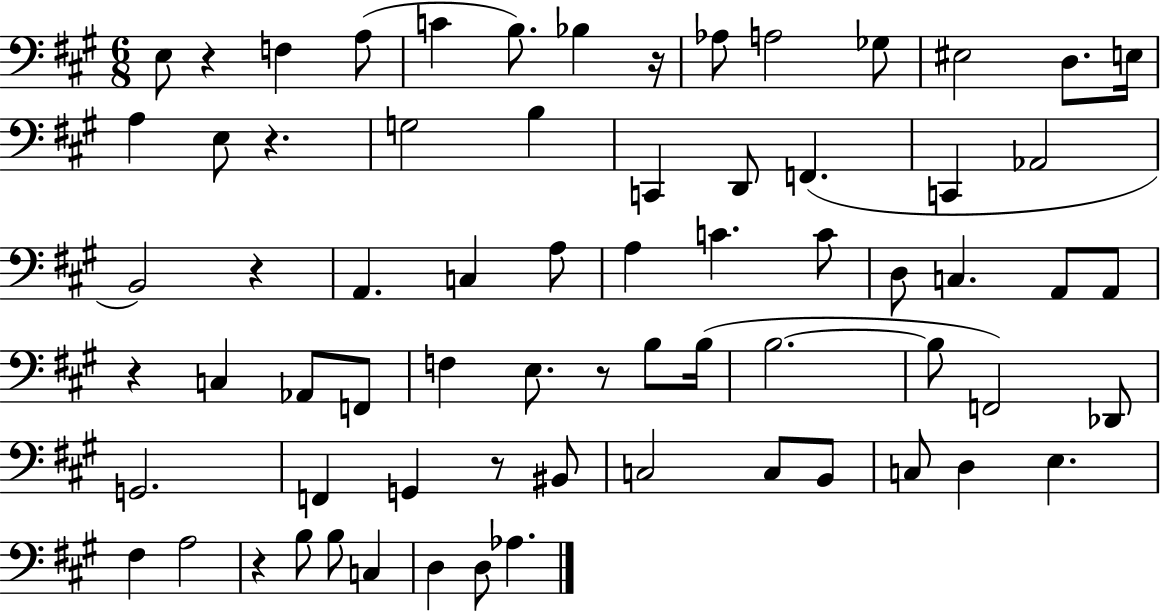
E3/e R/q F3/q A3/e C4/q B3/e. Bb3/q R/s Ab3/e A3/h Gb3/e E#3/h D3/e. E3/s A3/q E3/e R/q. G3/h B3/q C2/q D2/e F2/q. C2/q Ab2/h B2/h R/q A2/q. C3/q A3/e A3/q C4/q. C4/e D3/e C3/q. A2/e A2/e R/q C3/q Ab2/e F2/e F3/q E3/e. R/e B3/e B3/s B3/h. B3/e F2/h Db2/e G2/h. F2/q G2/q R/e B#2/e C3/h C3/e B2/e C3/e D3/q E3/q. F#3/q A3/h R/q B3/e B3/e C3/q D3/q D3/e Ab3/q.